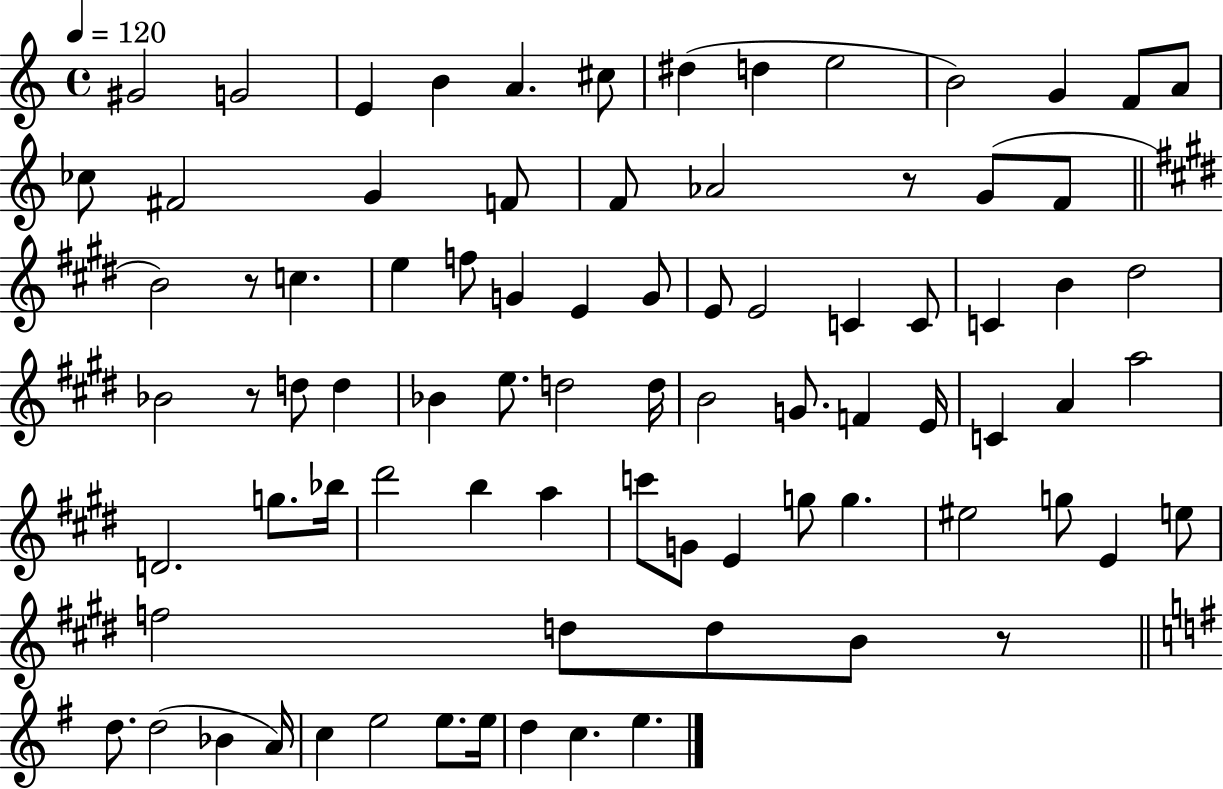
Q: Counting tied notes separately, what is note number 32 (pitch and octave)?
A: C4